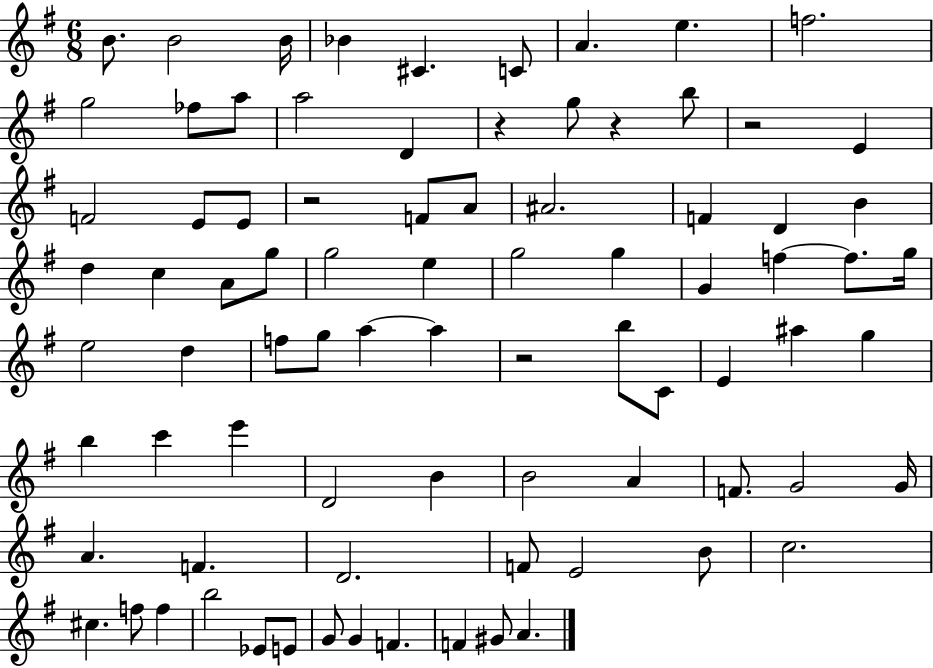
B4/e. B4/h B4/s Bb4/q C#4/q. C4/e A4/q. E5/q. F5/h. G5/h Fb5/e A5/e A5/h D4/q R/q G5/e R/q B5/e R/h E4/q F4/h E4/e E4/e R/h F4/e A4/e A#4/h. F4/q D4/q B4/q D5/q C5/q A4/e G5/e G5/h E5/q G5/h G5/q G4/q F5/q F5/e. G5/s E5/h D5/q F5/e G5/e A5/q A5/q R/h B5/e C4/e E4/q A#5/q G5/q B5/q C6/q E6/q D4/h B4/q B4/h A4/q F4/e. G4/h G4/s A4/q. F4/q. D4/h. F4/e E4/h B4/e C5/h. C#5/q. F5/e F5/q B5/h Eb4/e E4/e G4/e G4/q F4/q. F4/q G#4/e A4/q.